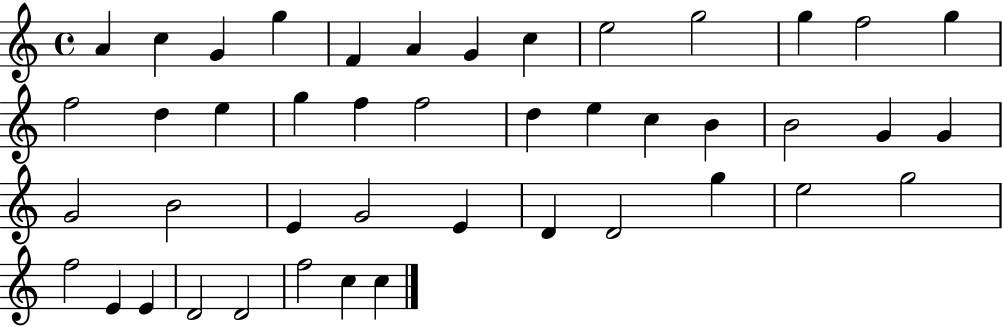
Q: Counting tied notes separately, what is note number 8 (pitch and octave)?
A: C5